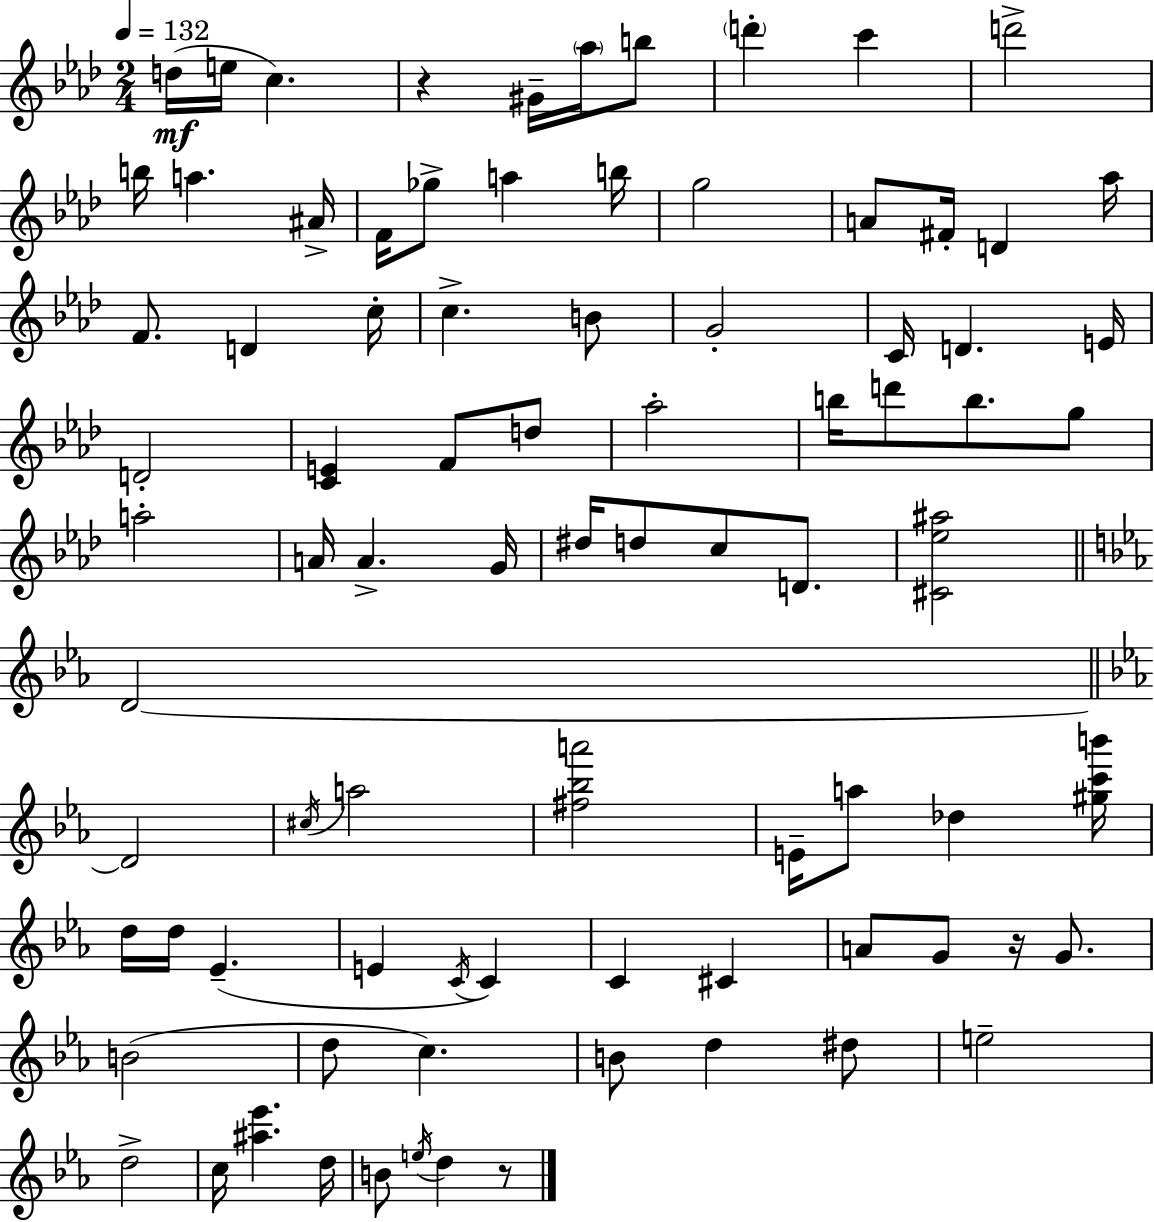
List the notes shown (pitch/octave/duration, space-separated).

D5/s E5/s C5/q. R/q G#4/s Ab5/s B5/e D6/q C6/q D6/h B5/s A5/q. A#4/s F4/s Gb5/e A5/q B5/s G5/h A4/e F#4/s D4/q Ab5/s F4/e. D4/q C5/s C5/q. B4/e G4/h C4/s D4/q. E4/s D4/h [C4,E4]/q F4/e D5/e Ab5/h B5/s D6/e B5/e. G5/e A5/h A4/s A4/q. G4/s D#5/s D5/e C5/e D4/e. [C#4,Eb5,A#5]/h D4/h D4/h {C#5/s} A5/h [F#5,Bb5,A6]/h E4/s A5/e Db5/q [G#5,C6,B6]/s D5/s D5/s Eb4/q. E4/q {C4/s} C4/q C4/q C#4/q A4/e G4/e R/s G4/e. B4/h D5/e C5/q. B4/e D5/q D#5/e E5/h D5/h C5/s [A#5,Eb6]/q. D5/s B4/e {E5/s} D5/q R/e